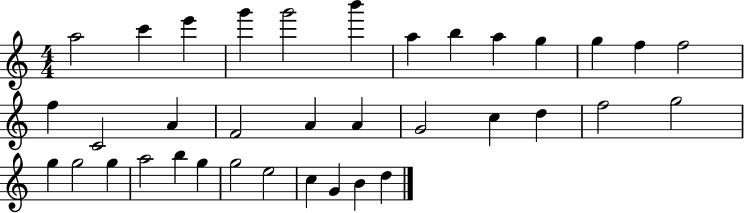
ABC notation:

X:1
T:
M:4/4
L:1/8
K:C
a4 c'2 e'2 | g'2 g'4 b'2 | a2 b2 a2 g2 | g2 f2 f4 |
f2 C4 A2 | F4 A2 A2 | G4 c2 d2 | f4 g4 |
g2 g4 g2 | a4 b2 g2 | g4 e4 | c2 G2 B2 d2 |]